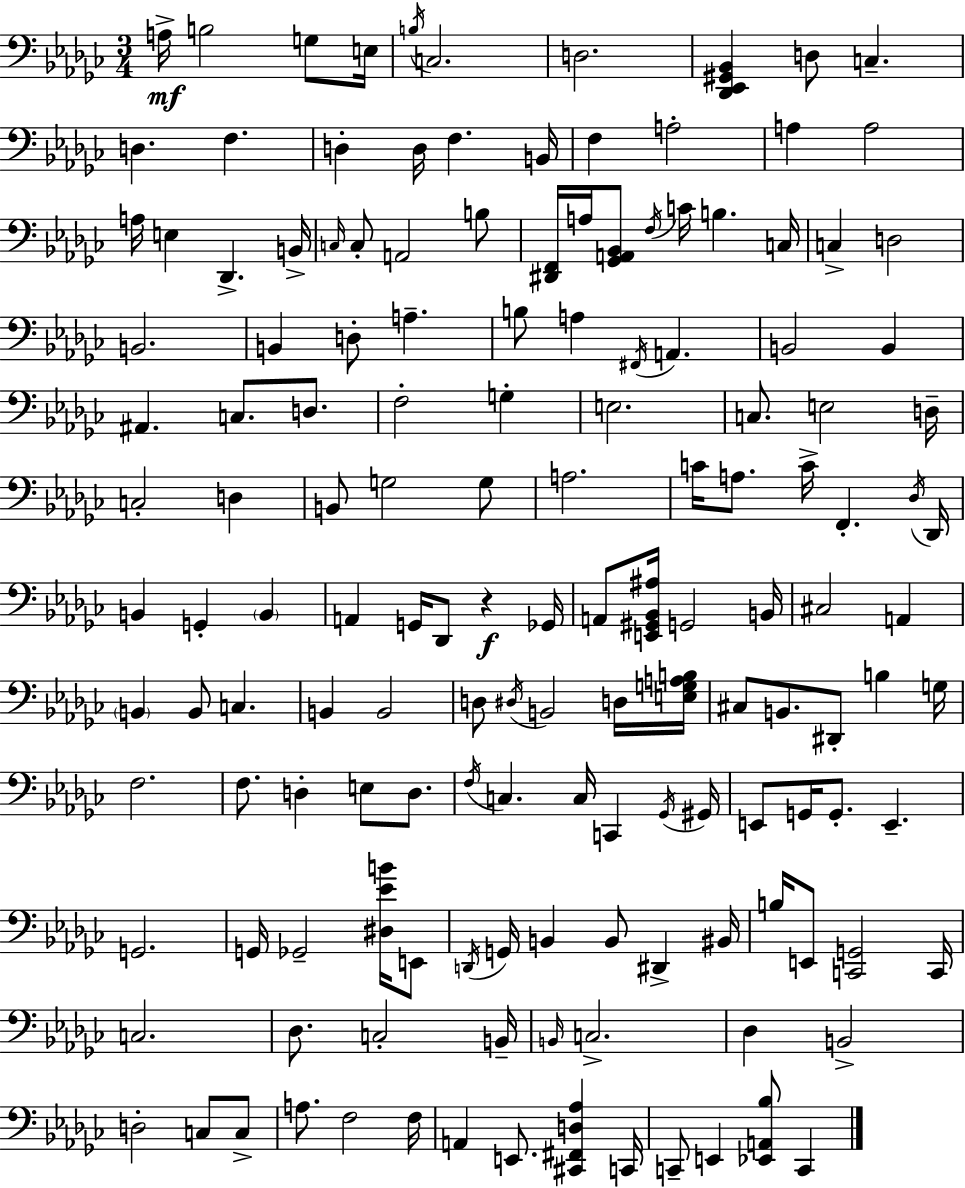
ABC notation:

X:1
T:
M:3/4
L:1/8
K:Ebm clef=bass
!mf!!accent!=A,/2 =B,4 =G, =E,/2 | {/=B,/2} =C,6 | =D,6 | [D,,E,,^G,,B,,]2 =D, !tenuto!=C,3 |
=D,3 F,3 | .=D,2 =D,/2 F,3 =B,,/2 | F,2 .=A,4 | =A,2 =A,4 |
=A,/2 =E,2 !accent!D,,3 !accent!=B,,/2 | {=C,/2} .=C, =A,,4 =B, | [^D,,F,,]/2 =A,/2 [G,,=A,,B,,] {/F,/2} =C/2 =B,3 =C,/2 | !accent!=C,2 =D,4 |
=B,,6 | =B,,2 .=D, !tenuto!=A,3 | =B, =A,2 {/^F,,/2} =A,,3 | =B,,4 =B,,2 |
^A,,3 =C,3/2 =D,3/2 | .F,4 .=G,2 | =E,6 | =C,3/2 =E,4 !tenuto!=D,/2 |
.=C,4 =D,2 | =B,, =G,4 =G, | =A,6 | =C/2 =A,3/2 !accent!=C/2 .F,,3 {/D,/2} D,,/2 |
=B,,2 .=G,,2 =B,,2 | =A,,2 =G,,/2 D,, !f!z2 _G,,/2 | =A,, [=E,,^G,,B,,^A,]/2 =G,,4 =B,,/2 | ^C,4 =A,,2 |
=B,,2 =B,, =C,3 | =B,,2 =B,,4 | =D, {/^D,/2} =B,,4 =D,/2 [=E,=G,=A,=B,]/2 | ^C, =B,,3/2 .^D,, =B,2 =G,/2 |
F,6 | F,3/2 .=D,2 =E, =D,3/2 | {/F,/2} =C,3 =C,/2 =C,,2 {/G,,/2} ^G,,/2 | =E,, =G,,/2 .=G,,3/2 !tenuto!=E,,3 |
=G,,6 | =G,,/2 !tenuto!_G,,4 [^D,E=B]/2 =E,, | {/=D,,/2} =G,,/2 =B,,2 =B,, !accent!^D,,2 ^B,,/2 | =B,/2 =E,, [=C,,=G,,]4 =C,,/2 |
=C,6 | D,3/2 .=C,4 !tenuto!=B,,/2 | {=B,,/2} !accent!=C,6 | D,2 !accent!=B,,4 |
.=D,4 =C, !accent!=C, | =A,3/2 F,4 F,/2 | =A,,2 =E,,3/2 [^C,,^F,,=D,_A,]2 =C,,/2 | !tenuto!=C,, =E,,2 [_E,,=A,,B,] =C,,2 |]